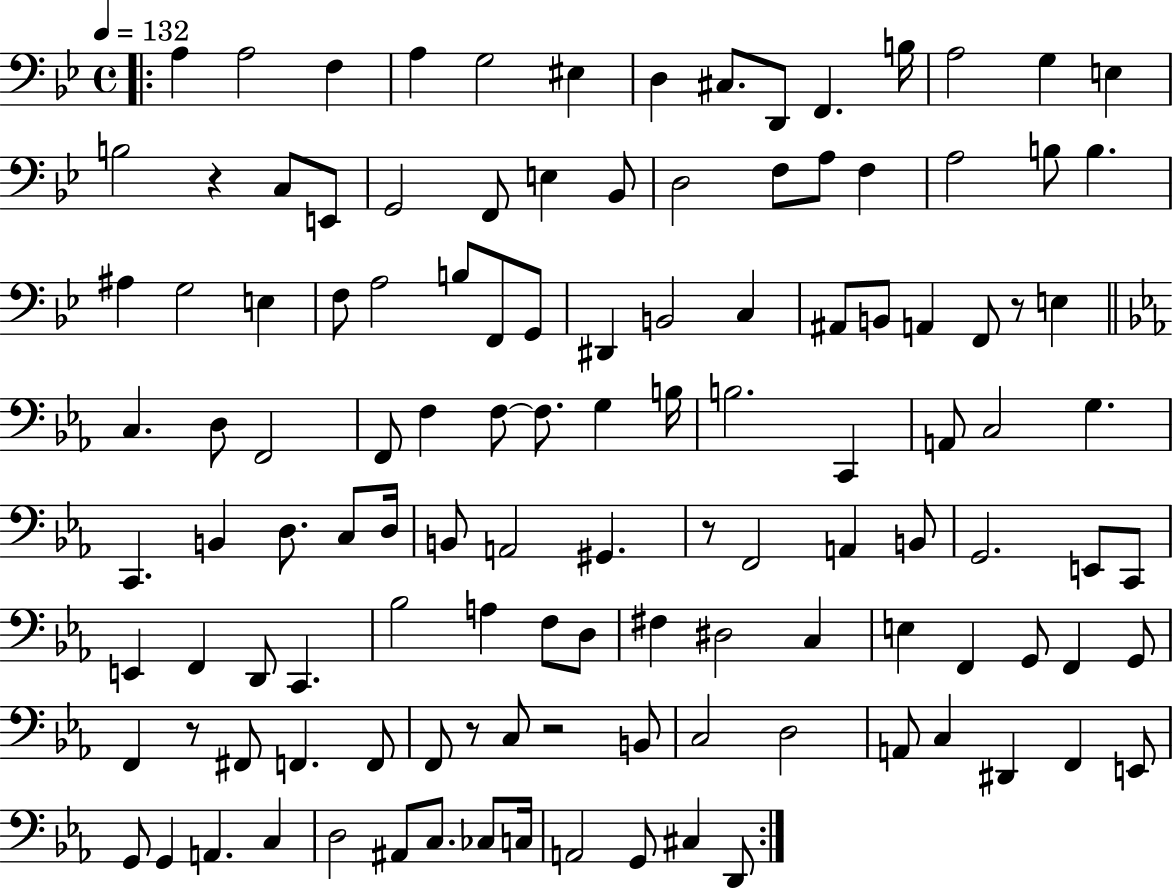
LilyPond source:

{
  \clef bass
  \time 4/4
  \defaultTimeSignature
  \key bes \major
  \tempo 4 = 132
  \repeat volta 2 { \bar ".|:" a4 a2 f4 | a4 g2 eis4 | d4 cis8. d,8 f,4. b16 | a2 g4 e4 | \break b2 r4 c8 e,8 | g,2 f,8 e4 bes,8 | d2 f8 a8 f4 | a2 b8 b4. | \break ais4 g2 e4 | f8 a2 b8 f,8 g,8 | dis,4 b,2 c4 | ais,8 b,8 a,4 f,8 r8 e4 | \break \bar "||" \break \key ees \major c4. d8 f,2 | f,8 f4 f8~ f8. g4 b16 | b2. c,4 | a,8 c2 g4. | \break c,4. b,4 d8. c8 d16 | b,8 a,2 gis,4. | r8 f,2 a,4 b,8 | g,2. e,8 c,8 | \break e,4 f,4 d,8 c,4. | bes2 a4 f8 d8 | fis4 dis2 c4 | e4 f,4 g,8 f,4 g,8 | \break f,4 r8 fis,8 f,4. f,8 | f,8 r8 c8 r2 b,8 | c2 d2 | a,8 c4 dis,4 f,4 e,8 | \break g,8 g,4 a,4. c4 | d2 ais,8 c8. ces8 c16 | a,2 g,8 cis4 d,8 | }
}